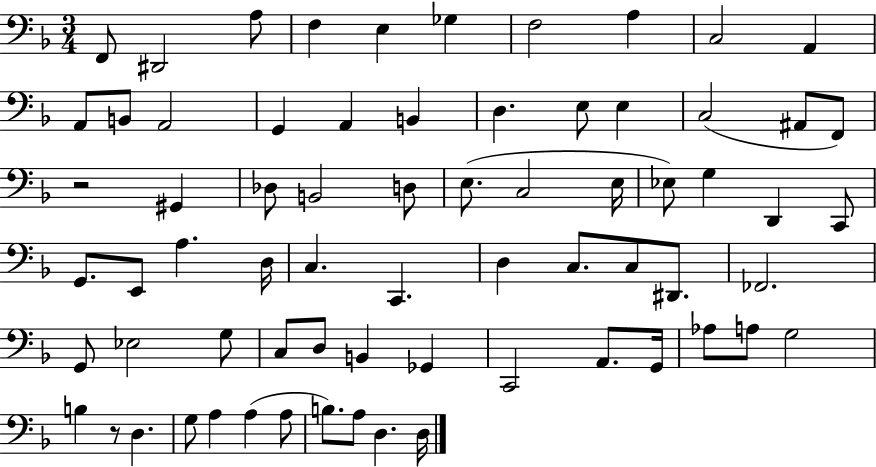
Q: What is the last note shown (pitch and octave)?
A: D3